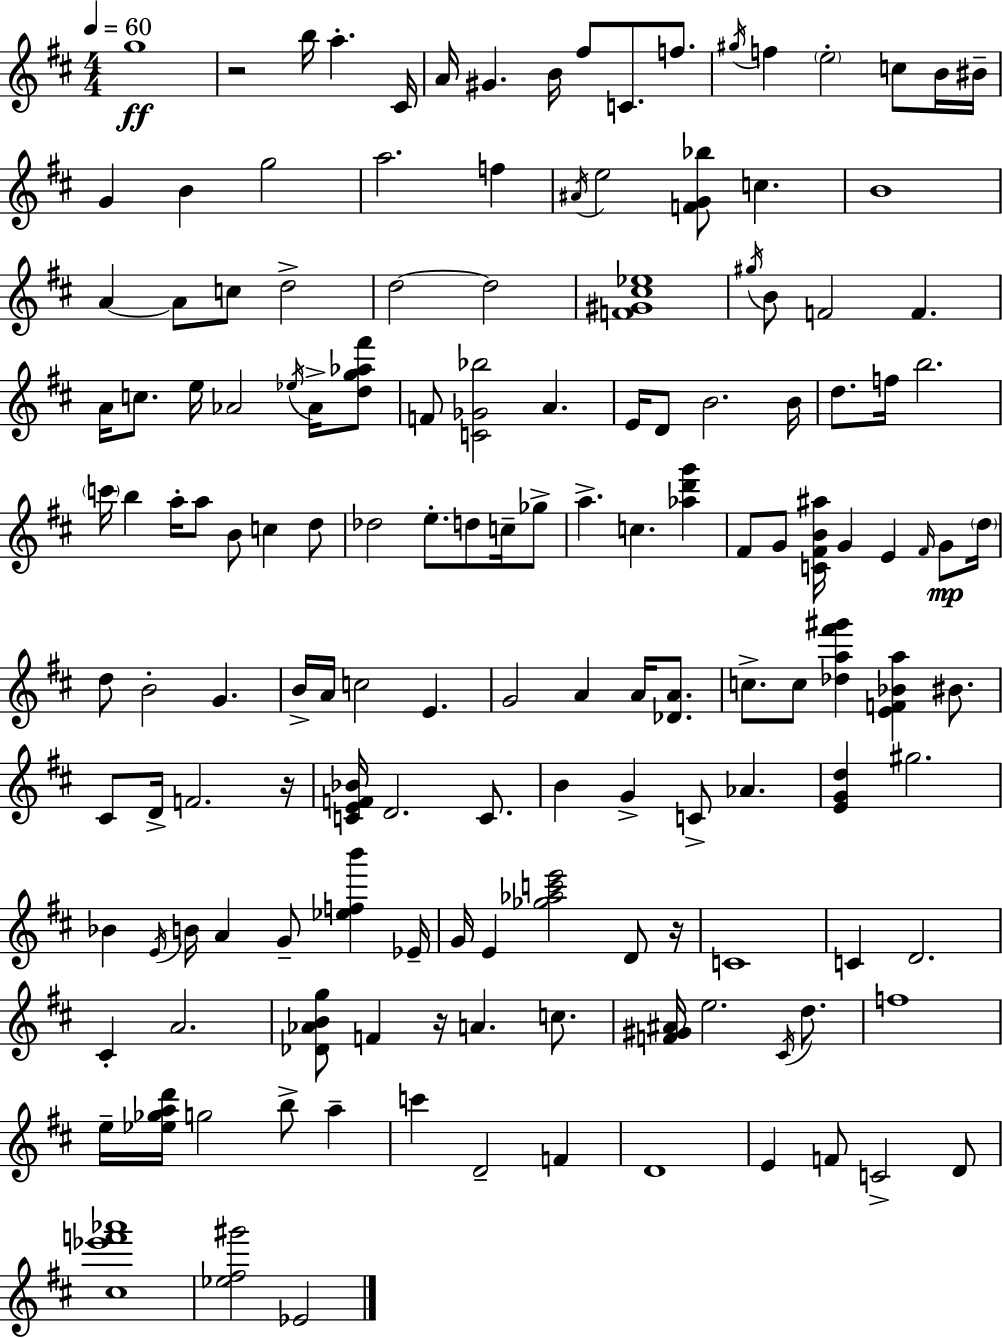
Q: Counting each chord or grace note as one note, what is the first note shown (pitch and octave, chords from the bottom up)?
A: G5